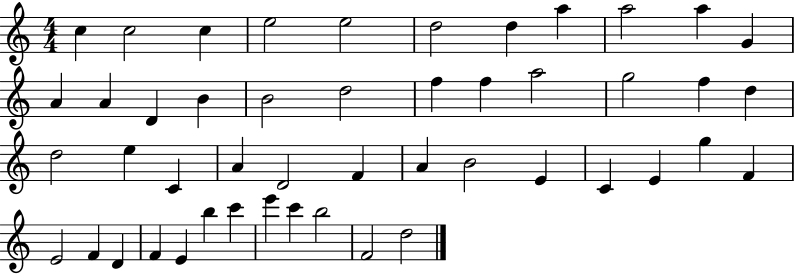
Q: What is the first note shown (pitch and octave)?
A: C5